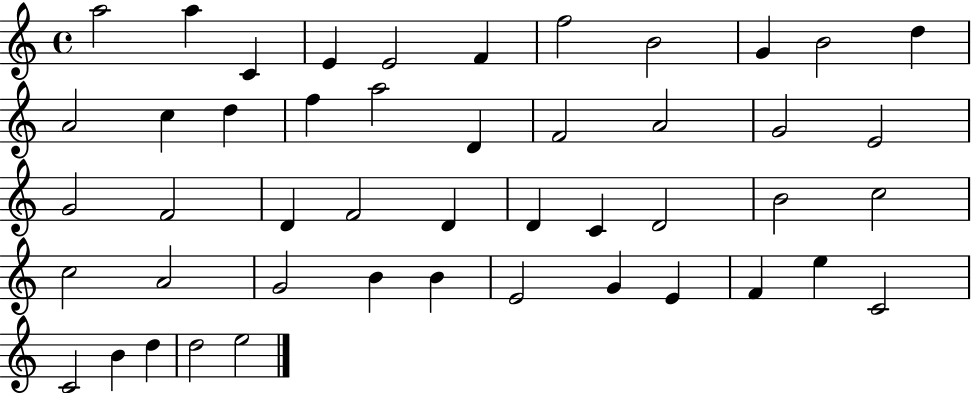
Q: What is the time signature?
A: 4/4